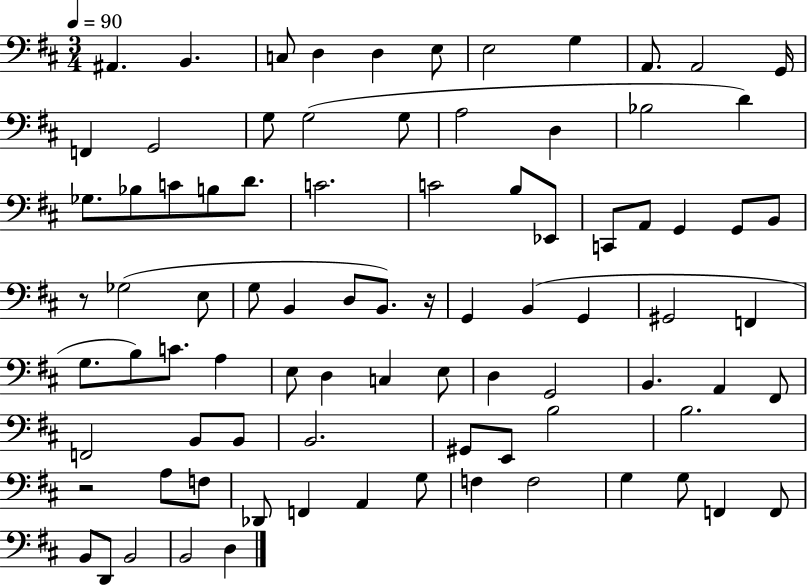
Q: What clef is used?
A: bass